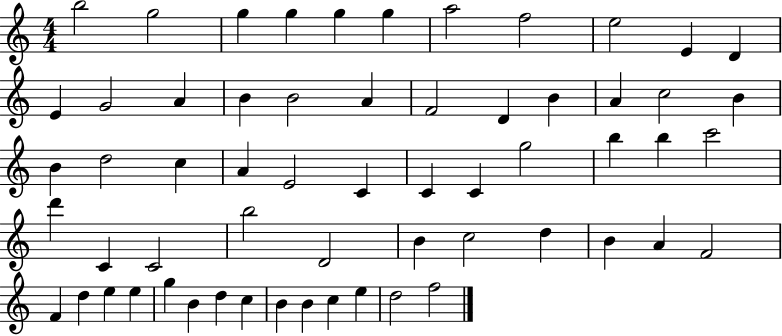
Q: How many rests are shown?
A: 0